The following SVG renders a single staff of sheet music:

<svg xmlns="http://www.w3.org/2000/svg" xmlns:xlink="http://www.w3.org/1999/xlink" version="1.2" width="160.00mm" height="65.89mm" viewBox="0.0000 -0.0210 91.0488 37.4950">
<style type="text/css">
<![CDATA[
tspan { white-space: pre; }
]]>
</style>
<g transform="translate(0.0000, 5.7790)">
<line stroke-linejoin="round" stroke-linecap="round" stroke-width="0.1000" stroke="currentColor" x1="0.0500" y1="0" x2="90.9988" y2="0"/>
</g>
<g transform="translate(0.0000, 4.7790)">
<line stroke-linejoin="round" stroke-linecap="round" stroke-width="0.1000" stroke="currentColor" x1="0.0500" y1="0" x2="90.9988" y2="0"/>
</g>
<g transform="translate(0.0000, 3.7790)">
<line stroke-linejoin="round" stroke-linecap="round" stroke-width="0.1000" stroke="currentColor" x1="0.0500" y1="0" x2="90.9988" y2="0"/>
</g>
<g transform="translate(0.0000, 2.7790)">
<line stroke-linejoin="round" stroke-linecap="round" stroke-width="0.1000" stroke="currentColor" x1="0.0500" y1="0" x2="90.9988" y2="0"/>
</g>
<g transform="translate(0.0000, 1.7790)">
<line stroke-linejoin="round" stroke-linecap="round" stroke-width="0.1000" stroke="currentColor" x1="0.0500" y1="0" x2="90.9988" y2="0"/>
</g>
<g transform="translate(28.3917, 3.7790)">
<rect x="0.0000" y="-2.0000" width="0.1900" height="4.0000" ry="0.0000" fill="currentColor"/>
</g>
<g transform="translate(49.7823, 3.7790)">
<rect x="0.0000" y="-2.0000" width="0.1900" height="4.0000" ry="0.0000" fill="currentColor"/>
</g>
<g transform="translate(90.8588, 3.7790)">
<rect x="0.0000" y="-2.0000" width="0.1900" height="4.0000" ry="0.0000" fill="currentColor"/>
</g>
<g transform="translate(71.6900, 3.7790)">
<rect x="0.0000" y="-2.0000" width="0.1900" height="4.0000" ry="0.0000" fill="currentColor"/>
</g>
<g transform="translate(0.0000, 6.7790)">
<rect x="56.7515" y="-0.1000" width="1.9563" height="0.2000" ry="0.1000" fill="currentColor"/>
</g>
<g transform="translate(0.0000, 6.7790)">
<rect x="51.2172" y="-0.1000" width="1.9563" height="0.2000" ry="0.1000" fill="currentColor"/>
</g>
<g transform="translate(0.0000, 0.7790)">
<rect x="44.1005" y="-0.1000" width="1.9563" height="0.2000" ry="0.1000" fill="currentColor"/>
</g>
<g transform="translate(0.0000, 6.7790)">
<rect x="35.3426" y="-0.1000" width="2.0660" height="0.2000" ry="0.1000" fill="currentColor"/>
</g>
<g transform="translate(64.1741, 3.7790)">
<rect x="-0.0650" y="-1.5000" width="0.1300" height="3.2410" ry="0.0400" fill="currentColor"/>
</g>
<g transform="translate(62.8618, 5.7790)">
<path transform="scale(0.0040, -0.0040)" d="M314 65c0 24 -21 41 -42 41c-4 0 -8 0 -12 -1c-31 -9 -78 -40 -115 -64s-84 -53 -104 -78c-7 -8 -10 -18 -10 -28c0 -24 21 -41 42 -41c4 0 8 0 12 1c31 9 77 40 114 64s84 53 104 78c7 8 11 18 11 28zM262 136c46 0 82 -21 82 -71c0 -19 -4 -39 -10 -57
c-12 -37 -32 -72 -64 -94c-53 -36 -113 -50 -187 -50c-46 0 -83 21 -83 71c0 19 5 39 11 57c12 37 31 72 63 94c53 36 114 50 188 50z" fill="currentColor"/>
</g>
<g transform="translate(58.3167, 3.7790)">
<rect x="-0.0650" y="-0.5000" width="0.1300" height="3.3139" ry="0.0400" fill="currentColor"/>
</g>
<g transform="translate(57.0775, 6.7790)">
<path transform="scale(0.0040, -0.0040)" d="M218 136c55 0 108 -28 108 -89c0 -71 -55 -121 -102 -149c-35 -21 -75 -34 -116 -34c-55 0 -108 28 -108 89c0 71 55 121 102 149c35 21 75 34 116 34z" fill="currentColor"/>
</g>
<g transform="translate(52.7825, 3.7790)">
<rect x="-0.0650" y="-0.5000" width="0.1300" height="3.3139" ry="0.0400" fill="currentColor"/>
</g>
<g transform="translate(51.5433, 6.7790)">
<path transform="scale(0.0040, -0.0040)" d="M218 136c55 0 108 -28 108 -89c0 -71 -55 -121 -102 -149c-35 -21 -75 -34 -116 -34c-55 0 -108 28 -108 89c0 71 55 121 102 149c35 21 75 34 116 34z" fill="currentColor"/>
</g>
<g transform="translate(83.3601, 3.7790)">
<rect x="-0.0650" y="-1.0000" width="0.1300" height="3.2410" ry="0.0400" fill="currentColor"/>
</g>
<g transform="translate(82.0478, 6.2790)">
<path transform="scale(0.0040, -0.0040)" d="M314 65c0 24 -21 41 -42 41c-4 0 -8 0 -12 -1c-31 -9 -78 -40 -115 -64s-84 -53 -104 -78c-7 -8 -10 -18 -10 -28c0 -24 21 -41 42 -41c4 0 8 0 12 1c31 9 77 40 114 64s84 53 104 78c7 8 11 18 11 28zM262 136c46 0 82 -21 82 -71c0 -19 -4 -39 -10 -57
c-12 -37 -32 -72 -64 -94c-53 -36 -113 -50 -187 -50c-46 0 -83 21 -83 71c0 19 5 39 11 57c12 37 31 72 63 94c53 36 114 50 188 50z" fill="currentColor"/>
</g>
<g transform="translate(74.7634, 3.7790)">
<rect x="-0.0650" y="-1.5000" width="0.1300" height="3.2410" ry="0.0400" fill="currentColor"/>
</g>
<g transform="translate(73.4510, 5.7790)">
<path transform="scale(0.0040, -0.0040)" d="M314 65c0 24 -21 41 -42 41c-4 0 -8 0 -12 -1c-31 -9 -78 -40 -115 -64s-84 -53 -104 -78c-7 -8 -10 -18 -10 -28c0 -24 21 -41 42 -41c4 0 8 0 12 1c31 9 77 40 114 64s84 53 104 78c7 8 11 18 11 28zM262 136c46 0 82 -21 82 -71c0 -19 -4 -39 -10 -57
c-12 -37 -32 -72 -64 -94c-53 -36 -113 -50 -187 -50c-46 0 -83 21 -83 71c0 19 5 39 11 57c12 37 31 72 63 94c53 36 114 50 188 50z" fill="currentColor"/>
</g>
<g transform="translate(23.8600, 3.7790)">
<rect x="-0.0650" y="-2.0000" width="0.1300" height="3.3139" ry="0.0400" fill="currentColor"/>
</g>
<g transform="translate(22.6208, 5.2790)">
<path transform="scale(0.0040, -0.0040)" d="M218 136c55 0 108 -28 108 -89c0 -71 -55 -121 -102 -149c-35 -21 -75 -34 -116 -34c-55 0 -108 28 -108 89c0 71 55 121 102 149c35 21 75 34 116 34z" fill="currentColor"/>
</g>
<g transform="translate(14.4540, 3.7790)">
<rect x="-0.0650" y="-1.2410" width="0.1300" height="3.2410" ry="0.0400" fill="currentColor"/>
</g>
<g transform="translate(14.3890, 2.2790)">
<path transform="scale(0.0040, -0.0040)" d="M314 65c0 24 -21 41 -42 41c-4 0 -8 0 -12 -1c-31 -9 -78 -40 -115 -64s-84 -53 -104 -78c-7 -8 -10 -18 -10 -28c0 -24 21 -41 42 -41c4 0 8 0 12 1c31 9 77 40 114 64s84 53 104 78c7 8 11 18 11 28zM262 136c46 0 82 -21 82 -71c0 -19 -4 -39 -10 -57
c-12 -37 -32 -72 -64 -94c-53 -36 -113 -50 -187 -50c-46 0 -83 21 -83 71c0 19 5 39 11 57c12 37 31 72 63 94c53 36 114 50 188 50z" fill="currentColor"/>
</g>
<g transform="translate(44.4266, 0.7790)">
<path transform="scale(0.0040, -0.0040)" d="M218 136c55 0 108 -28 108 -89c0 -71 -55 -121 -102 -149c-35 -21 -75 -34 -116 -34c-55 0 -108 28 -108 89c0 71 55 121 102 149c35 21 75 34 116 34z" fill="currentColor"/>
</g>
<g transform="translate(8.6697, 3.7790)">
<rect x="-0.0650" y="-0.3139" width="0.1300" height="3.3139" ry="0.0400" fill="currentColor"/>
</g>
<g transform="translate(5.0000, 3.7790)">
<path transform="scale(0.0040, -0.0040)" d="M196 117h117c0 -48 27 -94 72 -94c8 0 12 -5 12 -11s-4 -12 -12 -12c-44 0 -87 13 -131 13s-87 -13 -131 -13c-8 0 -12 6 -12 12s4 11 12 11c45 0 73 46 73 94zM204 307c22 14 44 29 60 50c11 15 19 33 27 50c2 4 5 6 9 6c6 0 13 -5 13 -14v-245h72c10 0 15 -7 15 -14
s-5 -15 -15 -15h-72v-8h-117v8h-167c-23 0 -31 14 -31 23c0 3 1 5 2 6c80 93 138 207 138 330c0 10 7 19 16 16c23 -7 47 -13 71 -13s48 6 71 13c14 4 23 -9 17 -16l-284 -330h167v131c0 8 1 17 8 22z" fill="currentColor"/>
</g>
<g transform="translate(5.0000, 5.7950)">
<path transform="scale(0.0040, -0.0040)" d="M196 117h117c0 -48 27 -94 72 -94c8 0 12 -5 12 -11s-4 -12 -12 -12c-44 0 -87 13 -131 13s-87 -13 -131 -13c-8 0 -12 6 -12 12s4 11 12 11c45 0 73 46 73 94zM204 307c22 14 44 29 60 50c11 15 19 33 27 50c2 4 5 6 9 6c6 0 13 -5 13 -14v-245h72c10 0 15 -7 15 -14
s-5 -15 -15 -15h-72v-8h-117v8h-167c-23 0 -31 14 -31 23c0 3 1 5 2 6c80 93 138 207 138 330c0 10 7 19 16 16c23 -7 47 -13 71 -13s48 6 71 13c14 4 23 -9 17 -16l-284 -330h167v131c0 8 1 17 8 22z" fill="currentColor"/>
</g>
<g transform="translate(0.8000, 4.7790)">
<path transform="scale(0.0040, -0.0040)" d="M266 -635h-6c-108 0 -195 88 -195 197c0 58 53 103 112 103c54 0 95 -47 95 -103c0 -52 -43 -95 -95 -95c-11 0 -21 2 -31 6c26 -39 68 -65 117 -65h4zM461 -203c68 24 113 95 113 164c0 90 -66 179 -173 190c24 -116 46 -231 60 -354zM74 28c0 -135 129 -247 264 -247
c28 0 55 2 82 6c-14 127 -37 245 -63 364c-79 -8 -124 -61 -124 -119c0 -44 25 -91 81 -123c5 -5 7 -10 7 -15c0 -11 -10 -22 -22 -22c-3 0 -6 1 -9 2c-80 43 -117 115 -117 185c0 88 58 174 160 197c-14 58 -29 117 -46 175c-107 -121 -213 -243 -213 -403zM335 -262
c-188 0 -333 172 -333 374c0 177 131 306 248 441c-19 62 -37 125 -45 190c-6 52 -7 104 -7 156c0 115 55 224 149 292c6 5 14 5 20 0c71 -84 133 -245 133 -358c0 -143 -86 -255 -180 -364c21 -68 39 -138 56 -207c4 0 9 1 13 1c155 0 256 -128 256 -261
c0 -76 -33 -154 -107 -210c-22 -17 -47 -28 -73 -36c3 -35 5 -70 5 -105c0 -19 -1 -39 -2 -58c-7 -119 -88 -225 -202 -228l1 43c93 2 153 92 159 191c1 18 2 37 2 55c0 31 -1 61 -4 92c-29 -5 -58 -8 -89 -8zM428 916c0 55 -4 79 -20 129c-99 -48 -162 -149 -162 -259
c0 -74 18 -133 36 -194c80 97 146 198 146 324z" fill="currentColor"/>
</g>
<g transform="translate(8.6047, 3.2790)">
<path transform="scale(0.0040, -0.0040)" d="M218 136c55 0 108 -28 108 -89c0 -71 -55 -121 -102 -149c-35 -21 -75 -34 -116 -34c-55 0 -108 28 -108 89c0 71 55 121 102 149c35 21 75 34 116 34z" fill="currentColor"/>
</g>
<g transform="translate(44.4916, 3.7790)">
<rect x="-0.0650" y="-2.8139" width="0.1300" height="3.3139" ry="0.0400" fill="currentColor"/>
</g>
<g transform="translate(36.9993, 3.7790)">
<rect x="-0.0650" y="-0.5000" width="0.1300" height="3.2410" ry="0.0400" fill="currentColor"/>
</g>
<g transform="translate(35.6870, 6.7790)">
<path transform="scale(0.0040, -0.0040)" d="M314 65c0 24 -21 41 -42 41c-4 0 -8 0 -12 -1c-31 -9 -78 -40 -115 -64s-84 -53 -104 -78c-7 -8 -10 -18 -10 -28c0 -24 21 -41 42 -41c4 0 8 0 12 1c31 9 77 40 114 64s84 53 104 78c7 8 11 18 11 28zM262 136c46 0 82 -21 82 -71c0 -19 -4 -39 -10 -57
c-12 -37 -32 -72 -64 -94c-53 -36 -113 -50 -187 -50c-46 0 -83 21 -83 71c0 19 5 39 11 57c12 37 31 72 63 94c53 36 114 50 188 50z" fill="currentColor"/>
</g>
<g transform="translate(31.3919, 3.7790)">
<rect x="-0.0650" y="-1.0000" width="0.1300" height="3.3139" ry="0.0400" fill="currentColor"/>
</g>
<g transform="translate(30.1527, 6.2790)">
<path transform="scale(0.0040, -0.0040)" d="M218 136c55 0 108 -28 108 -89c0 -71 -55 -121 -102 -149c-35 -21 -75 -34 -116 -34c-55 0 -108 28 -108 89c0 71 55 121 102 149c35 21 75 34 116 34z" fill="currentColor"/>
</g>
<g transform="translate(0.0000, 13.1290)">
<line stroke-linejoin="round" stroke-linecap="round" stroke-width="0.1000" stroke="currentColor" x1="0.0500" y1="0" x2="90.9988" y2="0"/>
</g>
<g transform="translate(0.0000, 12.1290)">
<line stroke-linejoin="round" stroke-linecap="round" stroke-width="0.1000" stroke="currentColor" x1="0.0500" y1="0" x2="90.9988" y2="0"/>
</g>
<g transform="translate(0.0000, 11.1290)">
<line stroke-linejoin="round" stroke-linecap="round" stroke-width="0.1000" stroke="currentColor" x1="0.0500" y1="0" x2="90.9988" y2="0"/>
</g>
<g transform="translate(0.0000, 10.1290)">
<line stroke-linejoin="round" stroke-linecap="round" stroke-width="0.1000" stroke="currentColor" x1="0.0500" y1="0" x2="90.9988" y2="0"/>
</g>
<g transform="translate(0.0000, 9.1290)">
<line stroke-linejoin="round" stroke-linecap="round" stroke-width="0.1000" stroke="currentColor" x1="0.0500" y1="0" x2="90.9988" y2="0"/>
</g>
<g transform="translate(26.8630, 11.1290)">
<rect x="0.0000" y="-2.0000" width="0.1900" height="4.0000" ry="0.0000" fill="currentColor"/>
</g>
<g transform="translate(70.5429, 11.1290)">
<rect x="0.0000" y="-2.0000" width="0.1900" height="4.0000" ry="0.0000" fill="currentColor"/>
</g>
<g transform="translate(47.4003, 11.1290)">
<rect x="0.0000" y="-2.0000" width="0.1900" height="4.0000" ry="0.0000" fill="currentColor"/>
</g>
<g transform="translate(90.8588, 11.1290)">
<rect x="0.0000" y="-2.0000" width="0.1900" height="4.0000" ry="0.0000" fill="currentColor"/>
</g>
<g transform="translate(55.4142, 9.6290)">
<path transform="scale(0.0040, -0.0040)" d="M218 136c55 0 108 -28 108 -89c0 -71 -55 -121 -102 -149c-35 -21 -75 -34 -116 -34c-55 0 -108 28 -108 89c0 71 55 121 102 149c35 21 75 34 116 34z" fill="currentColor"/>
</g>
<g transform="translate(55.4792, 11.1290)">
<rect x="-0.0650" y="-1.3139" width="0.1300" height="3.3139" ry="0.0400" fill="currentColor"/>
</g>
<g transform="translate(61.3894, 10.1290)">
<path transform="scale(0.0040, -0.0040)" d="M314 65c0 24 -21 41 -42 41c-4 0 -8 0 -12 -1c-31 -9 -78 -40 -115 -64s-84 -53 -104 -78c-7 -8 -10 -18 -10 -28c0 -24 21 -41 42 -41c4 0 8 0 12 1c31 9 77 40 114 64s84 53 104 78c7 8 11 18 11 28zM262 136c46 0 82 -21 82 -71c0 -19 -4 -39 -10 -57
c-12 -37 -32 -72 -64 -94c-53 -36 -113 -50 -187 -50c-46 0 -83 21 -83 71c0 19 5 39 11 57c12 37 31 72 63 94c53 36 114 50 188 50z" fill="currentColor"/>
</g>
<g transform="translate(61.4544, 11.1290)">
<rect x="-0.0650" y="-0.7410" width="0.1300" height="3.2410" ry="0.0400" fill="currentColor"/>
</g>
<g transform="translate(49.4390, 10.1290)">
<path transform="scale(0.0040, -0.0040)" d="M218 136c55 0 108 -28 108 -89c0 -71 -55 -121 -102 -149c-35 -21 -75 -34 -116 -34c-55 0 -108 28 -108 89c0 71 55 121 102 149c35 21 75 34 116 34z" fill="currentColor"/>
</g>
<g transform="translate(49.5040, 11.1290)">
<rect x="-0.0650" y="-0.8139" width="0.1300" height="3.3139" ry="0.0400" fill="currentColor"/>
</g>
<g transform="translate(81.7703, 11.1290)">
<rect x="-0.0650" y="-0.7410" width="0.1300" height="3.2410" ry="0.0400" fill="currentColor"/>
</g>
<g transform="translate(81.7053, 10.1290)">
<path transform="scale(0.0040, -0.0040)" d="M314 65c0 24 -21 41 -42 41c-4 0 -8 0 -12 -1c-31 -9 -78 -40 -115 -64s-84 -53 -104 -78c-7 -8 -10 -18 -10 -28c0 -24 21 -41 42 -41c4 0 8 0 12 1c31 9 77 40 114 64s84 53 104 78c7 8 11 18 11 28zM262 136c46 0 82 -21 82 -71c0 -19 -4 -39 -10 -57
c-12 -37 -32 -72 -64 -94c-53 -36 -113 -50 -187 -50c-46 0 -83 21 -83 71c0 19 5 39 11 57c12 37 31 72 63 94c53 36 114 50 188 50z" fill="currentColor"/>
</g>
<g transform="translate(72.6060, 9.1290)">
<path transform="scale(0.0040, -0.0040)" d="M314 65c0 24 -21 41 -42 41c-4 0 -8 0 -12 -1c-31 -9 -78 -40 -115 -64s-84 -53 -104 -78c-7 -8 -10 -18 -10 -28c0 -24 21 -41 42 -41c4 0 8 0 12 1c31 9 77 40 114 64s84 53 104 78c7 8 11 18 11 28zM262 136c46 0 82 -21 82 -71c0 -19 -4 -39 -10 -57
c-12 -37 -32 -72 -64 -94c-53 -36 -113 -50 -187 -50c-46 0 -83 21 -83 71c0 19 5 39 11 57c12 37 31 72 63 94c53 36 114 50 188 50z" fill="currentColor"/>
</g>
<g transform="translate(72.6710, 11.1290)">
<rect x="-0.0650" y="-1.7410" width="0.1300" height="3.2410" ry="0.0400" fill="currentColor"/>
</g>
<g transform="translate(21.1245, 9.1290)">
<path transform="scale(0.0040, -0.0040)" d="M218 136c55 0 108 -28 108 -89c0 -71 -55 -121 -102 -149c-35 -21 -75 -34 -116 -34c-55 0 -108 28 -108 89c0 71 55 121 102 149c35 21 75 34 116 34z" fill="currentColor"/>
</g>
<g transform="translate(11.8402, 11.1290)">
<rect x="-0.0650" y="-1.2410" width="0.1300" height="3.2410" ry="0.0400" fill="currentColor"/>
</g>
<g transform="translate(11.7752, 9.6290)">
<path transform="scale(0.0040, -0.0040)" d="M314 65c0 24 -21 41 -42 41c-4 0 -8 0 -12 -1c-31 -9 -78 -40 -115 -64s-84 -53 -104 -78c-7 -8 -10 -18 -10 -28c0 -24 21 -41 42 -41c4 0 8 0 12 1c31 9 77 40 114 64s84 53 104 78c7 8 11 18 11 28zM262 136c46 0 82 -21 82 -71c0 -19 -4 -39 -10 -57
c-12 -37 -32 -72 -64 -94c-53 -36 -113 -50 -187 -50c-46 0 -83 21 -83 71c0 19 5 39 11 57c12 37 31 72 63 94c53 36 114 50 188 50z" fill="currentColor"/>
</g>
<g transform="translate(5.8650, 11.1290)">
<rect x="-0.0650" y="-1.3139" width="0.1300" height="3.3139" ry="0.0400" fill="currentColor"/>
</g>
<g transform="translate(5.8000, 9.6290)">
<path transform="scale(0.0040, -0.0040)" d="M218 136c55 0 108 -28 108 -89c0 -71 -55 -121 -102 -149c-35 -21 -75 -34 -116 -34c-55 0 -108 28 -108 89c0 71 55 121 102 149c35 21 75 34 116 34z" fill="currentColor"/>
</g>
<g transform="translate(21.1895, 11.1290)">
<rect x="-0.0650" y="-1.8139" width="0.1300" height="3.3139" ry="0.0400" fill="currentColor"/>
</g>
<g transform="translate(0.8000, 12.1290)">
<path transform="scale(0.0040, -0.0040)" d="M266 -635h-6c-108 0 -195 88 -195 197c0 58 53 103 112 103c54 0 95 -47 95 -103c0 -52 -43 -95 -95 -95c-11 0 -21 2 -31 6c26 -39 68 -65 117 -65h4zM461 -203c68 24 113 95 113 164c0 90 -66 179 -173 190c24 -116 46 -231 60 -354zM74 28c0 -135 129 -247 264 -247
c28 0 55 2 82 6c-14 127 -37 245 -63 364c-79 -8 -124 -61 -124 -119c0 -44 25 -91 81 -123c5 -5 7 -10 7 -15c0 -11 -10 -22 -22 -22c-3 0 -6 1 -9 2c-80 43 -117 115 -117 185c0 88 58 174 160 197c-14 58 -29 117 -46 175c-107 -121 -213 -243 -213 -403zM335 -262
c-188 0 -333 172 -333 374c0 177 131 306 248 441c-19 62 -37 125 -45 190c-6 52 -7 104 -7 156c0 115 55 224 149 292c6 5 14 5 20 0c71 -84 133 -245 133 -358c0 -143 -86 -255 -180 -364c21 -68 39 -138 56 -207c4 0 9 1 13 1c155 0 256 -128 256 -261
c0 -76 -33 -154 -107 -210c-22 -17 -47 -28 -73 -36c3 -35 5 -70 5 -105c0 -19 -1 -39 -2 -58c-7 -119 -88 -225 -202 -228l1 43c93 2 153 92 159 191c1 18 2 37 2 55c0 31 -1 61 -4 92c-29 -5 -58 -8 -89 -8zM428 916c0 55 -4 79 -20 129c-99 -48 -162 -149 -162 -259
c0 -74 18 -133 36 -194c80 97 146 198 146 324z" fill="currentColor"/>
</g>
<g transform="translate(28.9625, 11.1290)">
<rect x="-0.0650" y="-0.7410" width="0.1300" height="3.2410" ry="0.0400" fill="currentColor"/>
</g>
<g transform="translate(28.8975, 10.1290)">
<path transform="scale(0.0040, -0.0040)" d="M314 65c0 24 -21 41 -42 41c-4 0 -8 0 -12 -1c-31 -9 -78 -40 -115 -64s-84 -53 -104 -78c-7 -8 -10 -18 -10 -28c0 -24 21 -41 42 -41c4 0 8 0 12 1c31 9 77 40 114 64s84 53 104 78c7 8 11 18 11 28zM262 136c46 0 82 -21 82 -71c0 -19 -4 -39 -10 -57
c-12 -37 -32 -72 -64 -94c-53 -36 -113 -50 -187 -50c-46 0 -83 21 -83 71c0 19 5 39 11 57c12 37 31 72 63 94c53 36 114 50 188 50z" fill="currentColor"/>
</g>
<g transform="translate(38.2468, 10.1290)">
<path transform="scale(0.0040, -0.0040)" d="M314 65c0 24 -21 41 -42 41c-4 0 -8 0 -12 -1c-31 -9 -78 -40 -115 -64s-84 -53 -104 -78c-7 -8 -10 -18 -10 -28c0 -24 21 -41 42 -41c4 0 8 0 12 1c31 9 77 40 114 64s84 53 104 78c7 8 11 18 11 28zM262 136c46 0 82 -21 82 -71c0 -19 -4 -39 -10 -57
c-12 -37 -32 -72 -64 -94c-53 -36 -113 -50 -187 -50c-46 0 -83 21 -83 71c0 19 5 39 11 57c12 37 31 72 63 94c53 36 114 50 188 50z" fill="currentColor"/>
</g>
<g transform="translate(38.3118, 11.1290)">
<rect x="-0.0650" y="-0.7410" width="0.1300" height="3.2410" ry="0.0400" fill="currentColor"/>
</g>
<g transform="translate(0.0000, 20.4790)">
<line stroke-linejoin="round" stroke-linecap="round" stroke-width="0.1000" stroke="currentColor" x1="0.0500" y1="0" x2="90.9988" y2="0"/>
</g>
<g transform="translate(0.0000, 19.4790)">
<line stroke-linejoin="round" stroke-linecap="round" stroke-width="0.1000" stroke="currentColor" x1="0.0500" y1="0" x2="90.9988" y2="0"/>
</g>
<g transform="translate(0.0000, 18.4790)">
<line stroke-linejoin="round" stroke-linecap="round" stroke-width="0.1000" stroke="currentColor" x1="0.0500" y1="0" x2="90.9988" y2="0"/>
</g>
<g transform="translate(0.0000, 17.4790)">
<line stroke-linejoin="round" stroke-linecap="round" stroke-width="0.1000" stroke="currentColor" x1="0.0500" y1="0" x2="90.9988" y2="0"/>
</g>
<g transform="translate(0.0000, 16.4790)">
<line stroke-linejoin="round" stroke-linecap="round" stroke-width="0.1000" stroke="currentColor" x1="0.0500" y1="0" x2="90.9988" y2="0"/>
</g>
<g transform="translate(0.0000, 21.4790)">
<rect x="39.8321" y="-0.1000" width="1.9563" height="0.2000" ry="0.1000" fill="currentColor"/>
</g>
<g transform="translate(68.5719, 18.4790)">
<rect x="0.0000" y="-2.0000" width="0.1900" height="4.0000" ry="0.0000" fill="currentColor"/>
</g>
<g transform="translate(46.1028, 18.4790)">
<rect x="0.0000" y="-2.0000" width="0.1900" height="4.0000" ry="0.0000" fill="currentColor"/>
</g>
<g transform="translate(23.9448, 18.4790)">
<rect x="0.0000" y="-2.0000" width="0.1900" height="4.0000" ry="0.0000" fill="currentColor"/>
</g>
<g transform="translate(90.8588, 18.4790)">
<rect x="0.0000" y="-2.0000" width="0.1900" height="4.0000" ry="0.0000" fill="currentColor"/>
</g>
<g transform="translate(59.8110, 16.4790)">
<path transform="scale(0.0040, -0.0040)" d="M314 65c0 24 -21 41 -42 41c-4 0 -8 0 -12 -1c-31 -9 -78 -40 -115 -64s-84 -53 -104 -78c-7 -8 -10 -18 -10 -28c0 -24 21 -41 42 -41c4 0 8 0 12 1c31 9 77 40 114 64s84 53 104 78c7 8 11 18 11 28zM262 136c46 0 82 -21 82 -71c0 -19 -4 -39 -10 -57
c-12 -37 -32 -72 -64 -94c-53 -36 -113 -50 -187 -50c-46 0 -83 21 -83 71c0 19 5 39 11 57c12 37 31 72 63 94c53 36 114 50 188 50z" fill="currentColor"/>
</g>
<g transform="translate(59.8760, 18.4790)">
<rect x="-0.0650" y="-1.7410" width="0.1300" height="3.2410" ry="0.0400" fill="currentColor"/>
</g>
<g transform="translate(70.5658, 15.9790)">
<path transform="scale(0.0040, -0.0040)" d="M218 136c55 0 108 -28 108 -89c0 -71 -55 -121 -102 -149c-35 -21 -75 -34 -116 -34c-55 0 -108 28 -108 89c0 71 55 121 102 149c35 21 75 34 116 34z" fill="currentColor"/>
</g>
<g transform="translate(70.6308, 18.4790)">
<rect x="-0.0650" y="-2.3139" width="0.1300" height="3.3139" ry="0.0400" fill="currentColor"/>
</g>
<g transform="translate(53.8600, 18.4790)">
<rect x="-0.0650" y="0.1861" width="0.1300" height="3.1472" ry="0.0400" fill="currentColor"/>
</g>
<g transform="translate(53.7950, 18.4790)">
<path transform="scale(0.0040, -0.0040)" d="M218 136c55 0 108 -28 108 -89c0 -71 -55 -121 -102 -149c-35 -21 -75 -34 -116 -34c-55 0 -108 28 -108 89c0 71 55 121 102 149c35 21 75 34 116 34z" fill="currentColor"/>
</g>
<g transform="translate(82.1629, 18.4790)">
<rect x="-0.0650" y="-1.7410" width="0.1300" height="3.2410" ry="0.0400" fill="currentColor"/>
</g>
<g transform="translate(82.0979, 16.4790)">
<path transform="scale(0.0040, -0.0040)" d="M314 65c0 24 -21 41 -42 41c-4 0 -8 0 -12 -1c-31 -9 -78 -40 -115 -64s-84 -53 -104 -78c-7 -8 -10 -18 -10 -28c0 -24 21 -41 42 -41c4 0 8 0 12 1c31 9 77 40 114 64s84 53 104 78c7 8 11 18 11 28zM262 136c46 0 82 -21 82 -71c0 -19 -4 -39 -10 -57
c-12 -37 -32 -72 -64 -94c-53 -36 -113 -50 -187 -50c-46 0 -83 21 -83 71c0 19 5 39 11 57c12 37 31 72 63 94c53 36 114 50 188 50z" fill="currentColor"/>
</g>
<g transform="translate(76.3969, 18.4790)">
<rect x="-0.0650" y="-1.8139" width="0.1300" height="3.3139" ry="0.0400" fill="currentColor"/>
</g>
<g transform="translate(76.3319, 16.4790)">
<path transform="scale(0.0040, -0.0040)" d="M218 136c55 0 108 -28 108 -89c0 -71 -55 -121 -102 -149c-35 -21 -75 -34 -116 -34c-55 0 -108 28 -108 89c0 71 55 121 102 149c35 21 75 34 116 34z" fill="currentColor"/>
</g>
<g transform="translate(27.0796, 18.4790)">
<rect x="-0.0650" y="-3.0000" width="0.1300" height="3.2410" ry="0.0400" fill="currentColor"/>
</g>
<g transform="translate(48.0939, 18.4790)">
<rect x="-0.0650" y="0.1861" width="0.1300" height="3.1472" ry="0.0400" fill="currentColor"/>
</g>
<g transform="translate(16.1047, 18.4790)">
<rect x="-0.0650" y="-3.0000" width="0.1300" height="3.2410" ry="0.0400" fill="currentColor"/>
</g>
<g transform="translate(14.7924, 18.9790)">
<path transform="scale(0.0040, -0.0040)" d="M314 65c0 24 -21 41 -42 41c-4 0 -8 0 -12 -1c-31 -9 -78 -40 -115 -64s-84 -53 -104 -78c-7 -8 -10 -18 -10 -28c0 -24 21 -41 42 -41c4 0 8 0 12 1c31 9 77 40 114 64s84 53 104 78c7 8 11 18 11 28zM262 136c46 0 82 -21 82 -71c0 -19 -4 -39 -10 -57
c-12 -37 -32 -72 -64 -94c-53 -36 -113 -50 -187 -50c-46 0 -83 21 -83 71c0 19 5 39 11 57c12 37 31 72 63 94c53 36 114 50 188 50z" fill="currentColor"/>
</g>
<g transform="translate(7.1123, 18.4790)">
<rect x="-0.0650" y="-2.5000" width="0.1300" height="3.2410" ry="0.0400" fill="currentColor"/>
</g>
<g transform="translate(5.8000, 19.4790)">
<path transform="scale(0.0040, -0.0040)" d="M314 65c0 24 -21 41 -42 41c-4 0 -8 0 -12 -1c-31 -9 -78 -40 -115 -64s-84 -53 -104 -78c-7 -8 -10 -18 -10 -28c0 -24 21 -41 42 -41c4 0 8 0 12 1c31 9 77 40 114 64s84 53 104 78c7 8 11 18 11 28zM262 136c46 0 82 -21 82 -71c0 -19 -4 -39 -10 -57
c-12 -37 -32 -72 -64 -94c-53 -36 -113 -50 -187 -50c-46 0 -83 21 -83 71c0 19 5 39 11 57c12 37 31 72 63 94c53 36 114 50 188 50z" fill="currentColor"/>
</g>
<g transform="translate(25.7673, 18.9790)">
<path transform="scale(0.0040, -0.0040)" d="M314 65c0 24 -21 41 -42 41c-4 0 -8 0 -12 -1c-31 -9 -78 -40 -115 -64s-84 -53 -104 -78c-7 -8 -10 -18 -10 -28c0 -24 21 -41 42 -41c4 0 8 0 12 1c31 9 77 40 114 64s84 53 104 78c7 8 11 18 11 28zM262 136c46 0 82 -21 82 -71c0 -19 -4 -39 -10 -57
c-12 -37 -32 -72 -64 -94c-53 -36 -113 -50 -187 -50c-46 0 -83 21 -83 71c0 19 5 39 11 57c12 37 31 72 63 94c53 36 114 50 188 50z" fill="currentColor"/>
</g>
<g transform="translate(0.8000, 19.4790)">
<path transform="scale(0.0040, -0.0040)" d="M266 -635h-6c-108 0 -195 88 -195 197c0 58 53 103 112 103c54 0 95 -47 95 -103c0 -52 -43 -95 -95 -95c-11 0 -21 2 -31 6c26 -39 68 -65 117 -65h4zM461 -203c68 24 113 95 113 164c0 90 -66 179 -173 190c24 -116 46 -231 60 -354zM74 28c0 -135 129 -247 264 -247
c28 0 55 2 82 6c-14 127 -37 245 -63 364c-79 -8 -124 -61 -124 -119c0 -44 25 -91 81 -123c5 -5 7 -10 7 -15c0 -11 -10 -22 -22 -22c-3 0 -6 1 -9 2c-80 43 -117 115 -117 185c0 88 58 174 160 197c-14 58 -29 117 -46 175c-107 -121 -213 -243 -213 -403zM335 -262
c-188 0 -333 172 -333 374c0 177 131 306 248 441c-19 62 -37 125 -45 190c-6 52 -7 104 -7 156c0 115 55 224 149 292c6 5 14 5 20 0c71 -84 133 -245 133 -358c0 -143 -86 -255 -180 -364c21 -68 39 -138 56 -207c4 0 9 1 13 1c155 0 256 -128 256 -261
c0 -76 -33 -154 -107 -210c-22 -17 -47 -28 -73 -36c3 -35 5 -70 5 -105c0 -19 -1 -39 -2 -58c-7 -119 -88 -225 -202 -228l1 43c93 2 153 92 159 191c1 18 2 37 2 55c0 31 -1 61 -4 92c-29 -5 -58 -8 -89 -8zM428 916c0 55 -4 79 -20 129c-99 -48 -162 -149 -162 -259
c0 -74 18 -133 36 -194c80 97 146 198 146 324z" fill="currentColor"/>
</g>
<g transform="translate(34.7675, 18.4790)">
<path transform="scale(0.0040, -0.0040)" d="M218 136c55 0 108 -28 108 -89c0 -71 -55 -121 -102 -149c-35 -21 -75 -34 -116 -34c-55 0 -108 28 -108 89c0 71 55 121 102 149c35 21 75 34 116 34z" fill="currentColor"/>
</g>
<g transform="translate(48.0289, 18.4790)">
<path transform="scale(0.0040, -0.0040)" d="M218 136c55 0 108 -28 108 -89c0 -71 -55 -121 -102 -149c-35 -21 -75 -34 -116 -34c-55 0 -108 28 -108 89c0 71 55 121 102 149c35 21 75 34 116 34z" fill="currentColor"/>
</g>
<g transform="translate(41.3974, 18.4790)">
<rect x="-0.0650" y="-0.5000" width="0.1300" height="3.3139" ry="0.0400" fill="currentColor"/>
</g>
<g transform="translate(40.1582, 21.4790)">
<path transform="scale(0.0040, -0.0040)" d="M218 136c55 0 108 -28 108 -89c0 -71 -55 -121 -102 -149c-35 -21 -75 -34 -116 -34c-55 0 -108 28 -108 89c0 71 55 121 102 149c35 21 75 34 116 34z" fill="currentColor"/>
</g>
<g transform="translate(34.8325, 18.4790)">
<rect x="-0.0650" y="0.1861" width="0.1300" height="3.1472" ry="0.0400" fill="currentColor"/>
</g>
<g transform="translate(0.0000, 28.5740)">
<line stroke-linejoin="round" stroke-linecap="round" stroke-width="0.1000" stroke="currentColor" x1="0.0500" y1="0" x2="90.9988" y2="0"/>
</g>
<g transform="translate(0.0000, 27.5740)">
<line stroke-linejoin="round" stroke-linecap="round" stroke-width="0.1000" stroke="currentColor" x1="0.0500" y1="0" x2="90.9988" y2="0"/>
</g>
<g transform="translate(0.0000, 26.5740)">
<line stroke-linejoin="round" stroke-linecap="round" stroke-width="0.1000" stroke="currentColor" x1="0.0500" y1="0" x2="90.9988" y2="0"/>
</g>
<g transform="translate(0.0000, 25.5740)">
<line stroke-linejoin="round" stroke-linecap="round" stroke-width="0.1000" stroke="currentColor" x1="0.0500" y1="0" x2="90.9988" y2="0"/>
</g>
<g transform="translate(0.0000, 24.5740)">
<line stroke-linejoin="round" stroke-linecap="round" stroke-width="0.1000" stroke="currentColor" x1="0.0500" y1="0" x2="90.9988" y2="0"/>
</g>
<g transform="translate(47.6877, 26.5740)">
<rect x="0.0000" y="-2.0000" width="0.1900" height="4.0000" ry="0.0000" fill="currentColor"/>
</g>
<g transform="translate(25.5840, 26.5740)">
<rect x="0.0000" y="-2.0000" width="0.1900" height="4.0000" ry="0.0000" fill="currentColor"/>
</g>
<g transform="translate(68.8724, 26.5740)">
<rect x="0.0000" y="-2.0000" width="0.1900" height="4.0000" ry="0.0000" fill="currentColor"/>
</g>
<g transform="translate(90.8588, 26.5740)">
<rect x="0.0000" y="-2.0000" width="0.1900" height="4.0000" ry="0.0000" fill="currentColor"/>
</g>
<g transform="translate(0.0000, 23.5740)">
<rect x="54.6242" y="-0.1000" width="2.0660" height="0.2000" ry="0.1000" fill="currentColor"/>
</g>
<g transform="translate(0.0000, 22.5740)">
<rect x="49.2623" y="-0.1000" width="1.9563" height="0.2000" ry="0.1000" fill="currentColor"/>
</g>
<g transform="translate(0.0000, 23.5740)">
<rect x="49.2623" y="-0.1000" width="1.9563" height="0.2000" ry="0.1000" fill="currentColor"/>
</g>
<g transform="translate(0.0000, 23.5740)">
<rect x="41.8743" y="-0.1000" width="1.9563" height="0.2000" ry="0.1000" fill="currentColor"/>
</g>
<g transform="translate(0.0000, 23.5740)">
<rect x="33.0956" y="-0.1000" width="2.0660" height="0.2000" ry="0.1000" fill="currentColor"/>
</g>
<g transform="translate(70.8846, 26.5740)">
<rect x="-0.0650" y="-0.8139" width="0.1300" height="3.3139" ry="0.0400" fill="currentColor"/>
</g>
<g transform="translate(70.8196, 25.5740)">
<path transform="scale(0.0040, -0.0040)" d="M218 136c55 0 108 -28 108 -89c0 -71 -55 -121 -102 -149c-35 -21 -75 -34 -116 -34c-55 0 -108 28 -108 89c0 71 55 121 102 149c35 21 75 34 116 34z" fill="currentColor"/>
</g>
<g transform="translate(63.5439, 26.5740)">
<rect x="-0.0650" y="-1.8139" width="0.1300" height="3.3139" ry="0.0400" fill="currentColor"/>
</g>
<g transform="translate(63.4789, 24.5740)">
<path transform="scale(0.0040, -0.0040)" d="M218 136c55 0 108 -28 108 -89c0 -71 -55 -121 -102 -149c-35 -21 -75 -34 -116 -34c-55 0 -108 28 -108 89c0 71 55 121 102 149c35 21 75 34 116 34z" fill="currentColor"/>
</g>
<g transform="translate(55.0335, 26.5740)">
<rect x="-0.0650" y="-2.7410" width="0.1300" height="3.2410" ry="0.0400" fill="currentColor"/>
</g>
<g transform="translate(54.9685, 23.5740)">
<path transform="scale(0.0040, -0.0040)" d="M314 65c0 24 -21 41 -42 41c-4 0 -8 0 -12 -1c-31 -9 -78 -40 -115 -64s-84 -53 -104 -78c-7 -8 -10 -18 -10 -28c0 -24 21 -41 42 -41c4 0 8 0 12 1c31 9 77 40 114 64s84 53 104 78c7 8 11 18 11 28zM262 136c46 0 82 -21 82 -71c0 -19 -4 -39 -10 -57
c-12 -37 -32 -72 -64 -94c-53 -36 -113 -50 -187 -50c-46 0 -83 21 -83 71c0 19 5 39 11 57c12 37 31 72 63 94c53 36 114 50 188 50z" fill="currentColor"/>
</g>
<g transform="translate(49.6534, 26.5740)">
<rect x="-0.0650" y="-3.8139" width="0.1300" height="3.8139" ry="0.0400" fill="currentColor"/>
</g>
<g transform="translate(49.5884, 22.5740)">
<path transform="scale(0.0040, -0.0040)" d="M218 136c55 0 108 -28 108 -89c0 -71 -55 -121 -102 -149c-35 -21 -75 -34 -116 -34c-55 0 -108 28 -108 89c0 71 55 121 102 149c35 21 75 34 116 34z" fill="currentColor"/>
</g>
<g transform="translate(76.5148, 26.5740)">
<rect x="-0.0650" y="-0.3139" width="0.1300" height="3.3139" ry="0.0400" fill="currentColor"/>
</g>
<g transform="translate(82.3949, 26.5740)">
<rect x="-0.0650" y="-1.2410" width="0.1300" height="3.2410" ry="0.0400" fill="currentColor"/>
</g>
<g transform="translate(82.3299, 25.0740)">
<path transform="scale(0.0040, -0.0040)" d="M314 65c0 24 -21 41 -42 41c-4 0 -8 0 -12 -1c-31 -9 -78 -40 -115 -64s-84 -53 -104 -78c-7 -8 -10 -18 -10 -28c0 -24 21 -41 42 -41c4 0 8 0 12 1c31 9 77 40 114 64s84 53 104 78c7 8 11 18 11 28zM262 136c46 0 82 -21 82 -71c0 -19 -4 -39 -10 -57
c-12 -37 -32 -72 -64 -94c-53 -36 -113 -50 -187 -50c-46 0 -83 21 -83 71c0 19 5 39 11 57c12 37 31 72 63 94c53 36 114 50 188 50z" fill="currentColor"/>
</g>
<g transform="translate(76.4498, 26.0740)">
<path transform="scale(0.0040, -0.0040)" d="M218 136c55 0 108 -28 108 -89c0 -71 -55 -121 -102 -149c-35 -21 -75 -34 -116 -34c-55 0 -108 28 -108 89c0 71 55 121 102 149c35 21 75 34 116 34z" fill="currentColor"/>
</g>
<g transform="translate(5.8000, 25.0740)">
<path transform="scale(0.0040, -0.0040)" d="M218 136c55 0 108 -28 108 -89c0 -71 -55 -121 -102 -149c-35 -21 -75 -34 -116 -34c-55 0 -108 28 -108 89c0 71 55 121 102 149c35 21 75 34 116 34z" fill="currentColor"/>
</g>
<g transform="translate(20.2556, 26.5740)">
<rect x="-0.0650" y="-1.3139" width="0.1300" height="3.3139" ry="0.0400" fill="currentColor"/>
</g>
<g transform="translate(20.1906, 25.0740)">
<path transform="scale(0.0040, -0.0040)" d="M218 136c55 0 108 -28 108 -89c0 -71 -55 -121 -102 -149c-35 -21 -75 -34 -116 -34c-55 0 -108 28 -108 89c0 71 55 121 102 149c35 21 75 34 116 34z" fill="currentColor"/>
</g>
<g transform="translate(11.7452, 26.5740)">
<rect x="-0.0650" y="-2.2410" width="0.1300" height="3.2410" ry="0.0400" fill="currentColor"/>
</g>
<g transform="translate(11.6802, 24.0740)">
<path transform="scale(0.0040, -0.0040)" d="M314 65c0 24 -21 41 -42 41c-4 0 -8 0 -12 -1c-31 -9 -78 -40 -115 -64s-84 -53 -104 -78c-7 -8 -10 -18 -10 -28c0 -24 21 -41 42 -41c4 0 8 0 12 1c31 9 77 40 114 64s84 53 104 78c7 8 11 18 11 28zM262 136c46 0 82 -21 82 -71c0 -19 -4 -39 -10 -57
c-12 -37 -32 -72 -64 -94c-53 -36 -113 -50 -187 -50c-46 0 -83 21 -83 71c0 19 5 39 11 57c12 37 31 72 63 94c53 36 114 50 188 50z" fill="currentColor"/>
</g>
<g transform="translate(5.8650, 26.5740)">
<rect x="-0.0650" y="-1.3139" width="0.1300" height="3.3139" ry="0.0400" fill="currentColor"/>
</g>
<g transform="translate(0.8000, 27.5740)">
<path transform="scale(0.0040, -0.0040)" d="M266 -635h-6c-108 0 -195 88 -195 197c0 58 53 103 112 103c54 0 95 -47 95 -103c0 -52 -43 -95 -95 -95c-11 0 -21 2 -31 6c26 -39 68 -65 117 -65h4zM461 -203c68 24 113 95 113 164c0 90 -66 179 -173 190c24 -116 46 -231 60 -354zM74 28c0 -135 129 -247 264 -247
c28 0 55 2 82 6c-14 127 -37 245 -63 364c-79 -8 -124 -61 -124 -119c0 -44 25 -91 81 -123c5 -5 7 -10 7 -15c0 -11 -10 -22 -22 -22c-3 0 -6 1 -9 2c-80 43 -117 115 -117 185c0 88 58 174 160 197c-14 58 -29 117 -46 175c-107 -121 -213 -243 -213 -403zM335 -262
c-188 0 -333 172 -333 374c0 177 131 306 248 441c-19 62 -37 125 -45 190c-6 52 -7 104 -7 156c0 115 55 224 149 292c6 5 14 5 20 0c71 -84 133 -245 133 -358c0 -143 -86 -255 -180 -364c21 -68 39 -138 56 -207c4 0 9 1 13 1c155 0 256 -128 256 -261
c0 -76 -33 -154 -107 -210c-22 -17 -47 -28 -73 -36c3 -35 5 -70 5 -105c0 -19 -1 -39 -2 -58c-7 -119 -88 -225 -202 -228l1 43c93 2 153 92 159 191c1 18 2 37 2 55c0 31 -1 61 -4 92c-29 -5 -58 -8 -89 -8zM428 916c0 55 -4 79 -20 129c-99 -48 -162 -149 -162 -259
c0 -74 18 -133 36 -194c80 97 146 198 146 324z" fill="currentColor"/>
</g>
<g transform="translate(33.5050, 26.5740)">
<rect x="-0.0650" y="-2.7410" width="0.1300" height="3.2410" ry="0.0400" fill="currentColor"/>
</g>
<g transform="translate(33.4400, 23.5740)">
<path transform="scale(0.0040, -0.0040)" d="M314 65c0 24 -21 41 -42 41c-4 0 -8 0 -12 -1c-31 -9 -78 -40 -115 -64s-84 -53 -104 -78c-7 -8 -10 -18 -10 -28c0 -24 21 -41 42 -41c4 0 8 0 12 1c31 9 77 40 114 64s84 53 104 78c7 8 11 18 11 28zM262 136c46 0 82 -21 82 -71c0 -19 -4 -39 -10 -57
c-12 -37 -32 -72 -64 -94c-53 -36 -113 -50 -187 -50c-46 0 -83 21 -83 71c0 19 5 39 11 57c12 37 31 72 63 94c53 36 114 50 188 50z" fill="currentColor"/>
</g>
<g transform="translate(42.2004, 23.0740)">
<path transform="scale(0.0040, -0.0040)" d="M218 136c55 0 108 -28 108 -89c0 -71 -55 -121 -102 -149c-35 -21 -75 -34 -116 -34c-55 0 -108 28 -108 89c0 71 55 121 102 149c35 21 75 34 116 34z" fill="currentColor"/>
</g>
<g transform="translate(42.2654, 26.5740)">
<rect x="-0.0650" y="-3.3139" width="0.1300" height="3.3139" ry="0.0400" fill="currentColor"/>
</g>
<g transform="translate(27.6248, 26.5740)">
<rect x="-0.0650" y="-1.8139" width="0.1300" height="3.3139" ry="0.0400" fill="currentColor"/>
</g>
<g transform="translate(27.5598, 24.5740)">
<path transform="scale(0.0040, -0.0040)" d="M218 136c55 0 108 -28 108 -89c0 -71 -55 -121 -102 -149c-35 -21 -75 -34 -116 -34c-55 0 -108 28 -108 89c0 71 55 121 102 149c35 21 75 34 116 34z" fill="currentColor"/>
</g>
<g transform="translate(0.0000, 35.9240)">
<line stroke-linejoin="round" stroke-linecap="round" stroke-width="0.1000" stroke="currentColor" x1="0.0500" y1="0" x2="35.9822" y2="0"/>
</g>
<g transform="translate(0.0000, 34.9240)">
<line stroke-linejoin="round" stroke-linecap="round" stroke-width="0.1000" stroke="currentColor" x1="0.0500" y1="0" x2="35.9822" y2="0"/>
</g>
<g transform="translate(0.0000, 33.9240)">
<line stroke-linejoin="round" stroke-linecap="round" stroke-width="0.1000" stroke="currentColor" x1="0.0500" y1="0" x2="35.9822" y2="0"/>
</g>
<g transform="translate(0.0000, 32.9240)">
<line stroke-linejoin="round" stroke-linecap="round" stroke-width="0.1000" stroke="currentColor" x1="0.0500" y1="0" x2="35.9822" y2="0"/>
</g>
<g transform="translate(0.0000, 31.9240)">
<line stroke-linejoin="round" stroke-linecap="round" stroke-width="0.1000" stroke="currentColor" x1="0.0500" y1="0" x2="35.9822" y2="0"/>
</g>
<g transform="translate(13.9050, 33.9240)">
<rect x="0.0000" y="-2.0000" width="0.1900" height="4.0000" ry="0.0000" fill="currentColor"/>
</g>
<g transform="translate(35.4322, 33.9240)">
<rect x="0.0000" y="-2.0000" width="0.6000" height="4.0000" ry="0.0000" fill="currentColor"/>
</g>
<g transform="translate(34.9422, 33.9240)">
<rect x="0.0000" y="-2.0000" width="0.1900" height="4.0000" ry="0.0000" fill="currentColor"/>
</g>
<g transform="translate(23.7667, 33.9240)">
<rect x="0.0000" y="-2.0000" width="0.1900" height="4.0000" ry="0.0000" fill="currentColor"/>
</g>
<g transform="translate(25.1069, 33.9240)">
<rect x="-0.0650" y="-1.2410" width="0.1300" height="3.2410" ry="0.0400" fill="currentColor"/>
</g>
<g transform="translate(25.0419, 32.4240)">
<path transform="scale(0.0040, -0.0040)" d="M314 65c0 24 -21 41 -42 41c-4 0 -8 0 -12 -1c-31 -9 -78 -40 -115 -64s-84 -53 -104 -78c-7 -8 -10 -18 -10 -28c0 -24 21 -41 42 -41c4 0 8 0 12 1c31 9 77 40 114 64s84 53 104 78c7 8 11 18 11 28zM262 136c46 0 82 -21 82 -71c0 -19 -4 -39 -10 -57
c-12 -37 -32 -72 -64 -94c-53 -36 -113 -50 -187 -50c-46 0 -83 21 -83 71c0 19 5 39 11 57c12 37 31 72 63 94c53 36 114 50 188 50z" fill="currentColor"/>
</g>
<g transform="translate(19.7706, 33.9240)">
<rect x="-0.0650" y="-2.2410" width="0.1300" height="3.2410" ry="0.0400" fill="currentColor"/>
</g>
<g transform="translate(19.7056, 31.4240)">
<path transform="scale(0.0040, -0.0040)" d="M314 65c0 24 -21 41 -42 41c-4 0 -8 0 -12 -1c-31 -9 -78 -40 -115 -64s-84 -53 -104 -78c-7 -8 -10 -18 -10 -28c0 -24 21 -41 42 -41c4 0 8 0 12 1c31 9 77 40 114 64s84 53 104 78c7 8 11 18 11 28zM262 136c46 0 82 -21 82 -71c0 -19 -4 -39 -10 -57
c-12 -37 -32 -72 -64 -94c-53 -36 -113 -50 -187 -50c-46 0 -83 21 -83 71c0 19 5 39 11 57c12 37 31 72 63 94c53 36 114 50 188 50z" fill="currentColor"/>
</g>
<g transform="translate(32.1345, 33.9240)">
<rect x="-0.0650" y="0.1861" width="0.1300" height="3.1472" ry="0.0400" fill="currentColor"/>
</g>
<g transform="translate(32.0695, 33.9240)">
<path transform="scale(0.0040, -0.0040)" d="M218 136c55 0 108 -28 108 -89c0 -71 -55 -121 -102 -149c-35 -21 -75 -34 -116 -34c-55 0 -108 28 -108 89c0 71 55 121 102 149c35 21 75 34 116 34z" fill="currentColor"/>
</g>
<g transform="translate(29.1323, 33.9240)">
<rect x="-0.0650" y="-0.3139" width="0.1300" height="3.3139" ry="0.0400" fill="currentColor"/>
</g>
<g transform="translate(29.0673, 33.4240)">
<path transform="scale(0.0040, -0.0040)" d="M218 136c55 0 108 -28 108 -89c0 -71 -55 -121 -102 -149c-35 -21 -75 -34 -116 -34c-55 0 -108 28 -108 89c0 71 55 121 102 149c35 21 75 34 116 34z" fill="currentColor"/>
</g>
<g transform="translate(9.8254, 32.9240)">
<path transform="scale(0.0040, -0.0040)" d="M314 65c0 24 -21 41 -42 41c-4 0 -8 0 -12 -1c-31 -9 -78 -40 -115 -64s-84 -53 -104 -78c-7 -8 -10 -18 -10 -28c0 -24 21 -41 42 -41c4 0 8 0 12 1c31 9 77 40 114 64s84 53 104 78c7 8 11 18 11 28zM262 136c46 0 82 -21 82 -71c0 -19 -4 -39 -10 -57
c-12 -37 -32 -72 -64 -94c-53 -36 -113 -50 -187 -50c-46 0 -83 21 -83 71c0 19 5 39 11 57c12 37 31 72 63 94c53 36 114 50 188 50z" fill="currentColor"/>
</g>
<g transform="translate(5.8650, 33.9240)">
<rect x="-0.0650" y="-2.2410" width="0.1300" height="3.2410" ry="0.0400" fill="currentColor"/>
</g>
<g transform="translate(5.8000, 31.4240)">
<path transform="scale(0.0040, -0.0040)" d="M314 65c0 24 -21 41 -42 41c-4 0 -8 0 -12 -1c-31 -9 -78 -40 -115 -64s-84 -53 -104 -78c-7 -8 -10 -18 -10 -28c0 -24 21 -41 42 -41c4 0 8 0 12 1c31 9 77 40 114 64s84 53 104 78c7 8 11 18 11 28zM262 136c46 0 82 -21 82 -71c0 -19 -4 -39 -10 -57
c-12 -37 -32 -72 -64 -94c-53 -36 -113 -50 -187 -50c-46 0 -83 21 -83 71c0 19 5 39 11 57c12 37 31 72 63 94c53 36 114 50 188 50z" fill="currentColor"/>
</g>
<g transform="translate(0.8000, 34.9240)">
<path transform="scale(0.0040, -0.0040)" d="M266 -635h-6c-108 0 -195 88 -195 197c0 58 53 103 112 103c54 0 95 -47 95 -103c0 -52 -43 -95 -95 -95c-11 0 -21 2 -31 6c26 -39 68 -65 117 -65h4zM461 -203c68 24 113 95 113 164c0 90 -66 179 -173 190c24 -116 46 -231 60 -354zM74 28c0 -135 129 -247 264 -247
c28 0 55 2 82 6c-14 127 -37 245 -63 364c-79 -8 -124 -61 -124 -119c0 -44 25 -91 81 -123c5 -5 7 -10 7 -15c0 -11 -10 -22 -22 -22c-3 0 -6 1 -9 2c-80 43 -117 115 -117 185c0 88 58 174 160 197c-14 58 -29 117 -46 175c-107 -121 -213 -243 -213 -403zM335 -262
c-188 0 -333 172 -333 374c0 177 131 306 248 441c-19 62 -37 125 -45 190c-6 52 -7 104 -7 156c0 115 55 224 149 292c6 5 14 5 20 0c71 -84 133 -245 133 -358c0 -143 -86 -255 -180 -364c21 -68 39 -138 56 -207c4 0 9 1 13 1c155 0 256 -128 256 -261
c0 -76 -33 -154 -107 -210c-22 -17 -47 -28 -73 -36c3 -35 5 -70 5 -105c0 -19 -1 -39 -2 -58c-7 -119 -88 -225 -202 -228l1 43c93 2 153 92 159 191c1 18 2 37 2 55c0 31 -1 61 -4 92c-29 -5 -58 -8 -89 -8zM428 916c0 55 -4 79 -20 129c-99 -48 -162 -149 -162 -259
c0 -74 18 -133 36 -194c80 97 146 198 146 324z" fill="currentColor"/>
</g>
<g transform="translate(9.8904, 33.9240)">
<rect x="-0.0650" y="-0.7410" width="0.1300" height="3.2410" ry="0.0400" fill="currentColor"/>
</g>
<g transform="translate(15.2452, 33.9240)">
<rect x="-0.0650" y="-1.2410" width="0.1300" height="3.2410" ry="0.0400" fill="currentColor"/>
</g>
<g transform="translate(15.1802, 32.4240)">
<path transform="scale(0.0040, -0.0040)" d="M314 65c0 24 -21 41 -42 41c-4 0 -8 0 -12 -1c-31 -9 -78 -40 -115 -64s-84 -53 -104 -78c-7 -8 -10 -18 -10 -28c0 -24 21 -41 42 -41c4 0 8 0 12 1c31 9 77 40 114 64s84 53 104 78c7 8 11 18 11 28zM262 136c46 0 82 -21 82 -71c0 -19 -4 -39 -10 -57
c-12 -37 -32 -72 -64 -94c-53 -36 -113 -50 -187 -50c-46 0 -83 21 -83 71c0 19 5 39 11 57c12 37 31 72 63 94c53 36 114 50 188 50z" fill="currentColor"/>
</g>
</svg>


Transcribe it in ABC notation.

X:1
T:
M:4/4
L:1/8
K:C
c2 e4 F2 | D2 C4 a2 | C2 C2 E4 | E4 D4 |
e2 e4 f2 | d4 d4 | d2 e2 d4 | f4 d4 |
G4 A4 | A4 B2 C2 | B2 B2 f4 | g2 f2 f4 |
e2 g4 e2 | f2 a4 b2 | c'2 a4 f2 | d2 c2 e4 |
g4 d4 | e4 g4 | e4 c2 B2 |]